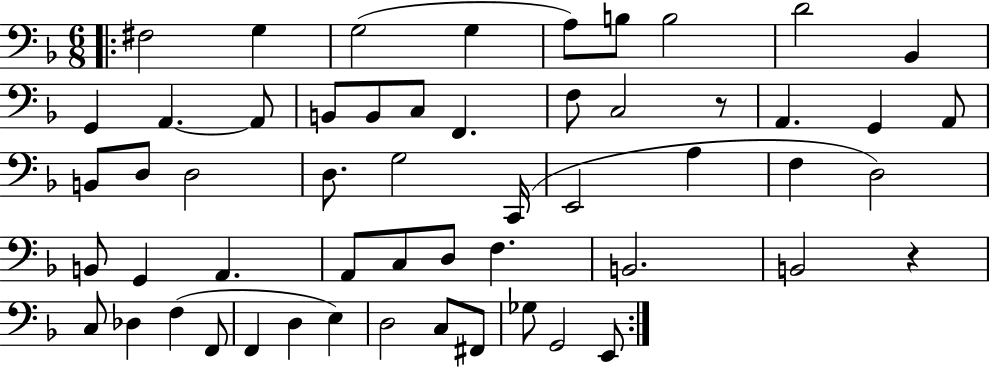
{
  \clef bass
  \numericTimeSignature
  \time 6/8
  \key f \major
  \repeat volta 2 { \bar ".|:" fis2 g4 | g2( g4 | a8) b8 b2 | d'2 bes,4 | \break g,4 a,4.~ a,8 | b,8 b,8 c8 f,4. | f8 c2 r8 | a,4. g,4 a,8 | \break b,8 d8 d2 | d8. g2 c,16( | e,2 a4 | f4 d2) | \break b,8 g,4 a,4. | a,8 c8 d8 f4. | b,2. | b,2 r4 | \break c8 des4 f4( f,8 | f,4 d4 e4) | d2 c8 fis,8 | ges8 g,2 e,8 | \break }
}